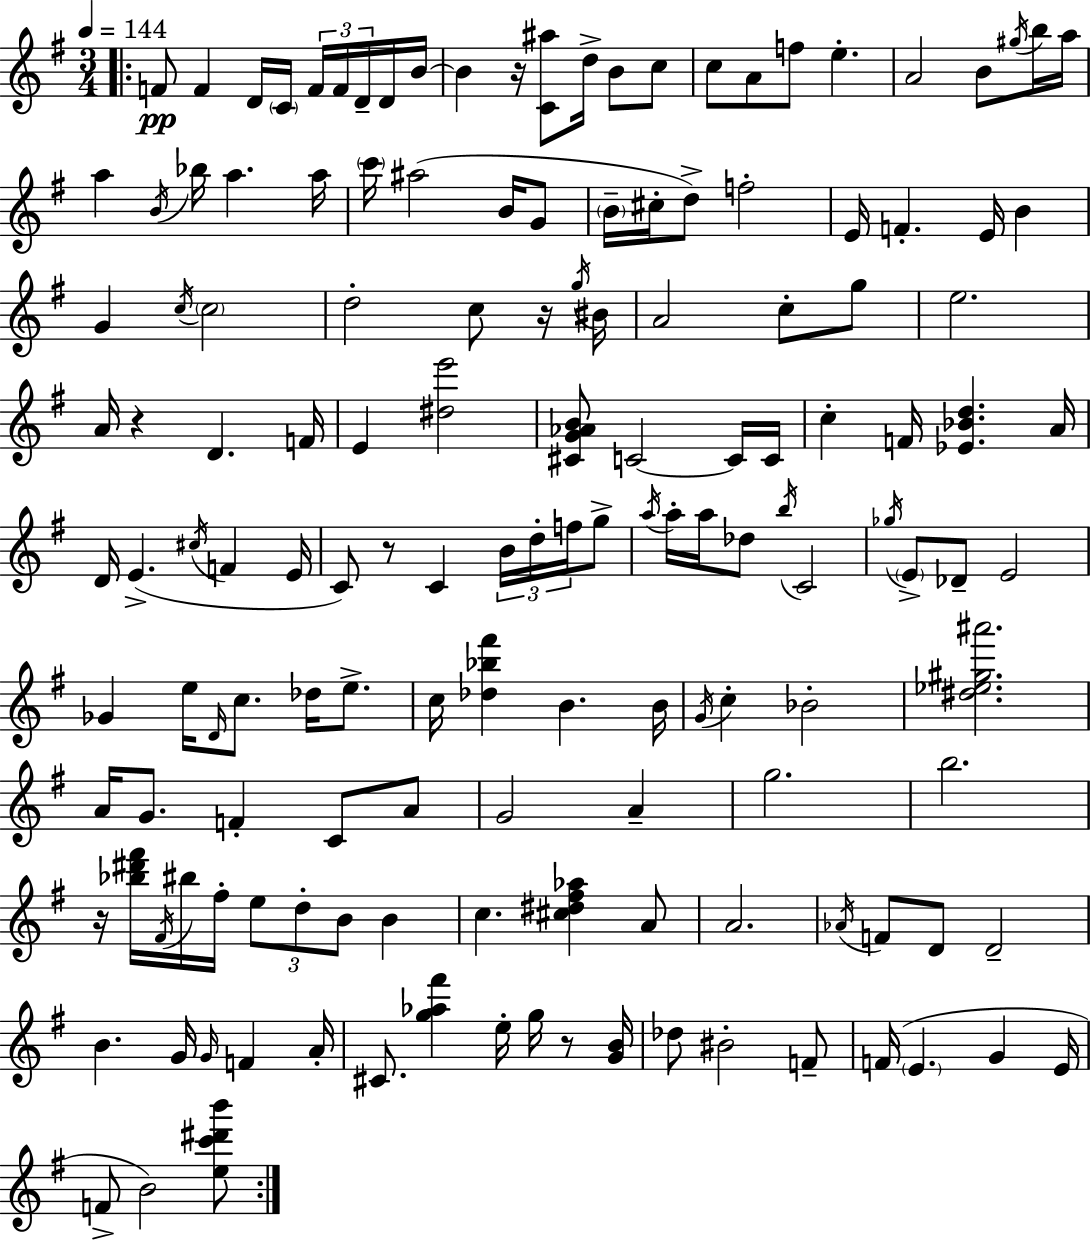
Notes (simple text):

F4/e F4/q D4/s C4/s 3(F4/s F4/s D4/s) D4/s B4/s B4/q R/s [C4,A#5]/e D5/s B4/e C5/e C5/e A4/e F5/e E5/q. A4/h B4/e {G#5/s} B5/s A5/s A5/q {B4/s} Bb5/s A5/q. A5/s C6/s A#5/h B4/s G4/e B4/s C#5/s D5/e F5/h E4/s F4/q. E4/s B4/q G4/q {C5/s} C5/h D5/h C5/e R/s {G5/s} B#4/s A4/h C5/e G5/e E5/h. A4/s R/q D4/q. F4/s E4/q [D#5,E6]/h [C#4,G4,Ab4,B4]/e C4/h C4/s C4/s C5/q F4/s [Eb4,Bb4,D5]/q. A4/s D4/s E4/q. {C#5/s} F4/q E4/s C4/e R/e C4/q 3(B4/s D5/s F5/s) G5/e {A5/s} A5/s A5/s Db5/e {B5/s} C4/h {Gb5/s} E4/e Db4/e E4/h Gb4/q E5/s {D4/s} C5/e. Db5/s E5/e. C5/s [Db5,Bb5,F#6]/q B4/q. B4/s {G4/s} C5/q Bb4/h [D#5,Eb5,G#5,A#6]/h. A4/s G4/e. F4/q C4/e A4/e G4/h A4/q G5/h. B5/h. R/s [Bb5,D#6,F#6]/s {F#4/s} B#5/s F#5/s 3(E5/e D5/e B4/e) B4/q C5/q. [C#5,D#5,F#5,Ab5]/q A4/e A4/h. {Ab4/s} F4/e D4/e D4/h B4/q. G4/s {G4/s} F4/q A4/s C#4/e. [G5,Ab5,F#6]/q E5/s G5/s R/e [G4,B4]/s Db5/e B#4/h F4/e F4/s E4/q. G4/q E4/s F4/e B4/h [E5,C6,D#6,B6]/e